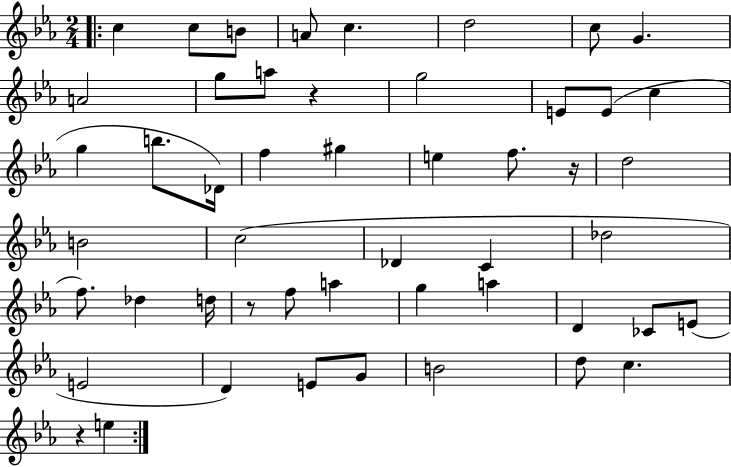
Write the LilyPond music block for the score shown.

{
  \clef treble
  \numericTimeSignature
  \time 2/4
  \key ees \major
  \repeat volta 2 { \bar ".|:" c''4 c''8 b'8 | a'8 c''4. | d''2 | c''8 g'4. | \break a'2 | g''8 a''8 r4 | g''2 | e'8 e'8( c''4 | \break g''4 b''8. des'16) | f''4 gis''4 | e''4 f''8. r16 | d''2 | \break b'2 | c''2( | des'4 c'4 | des''2 | \break f''8.) des''4 d''16 | r8 f''8 a''4 | g''4 a''4 | d'4 ces'8 e'8( | \break e'2 | d'4) e'8 g'8 | b'2 | d''8 c''4. | \break r4 e''4 | }
}